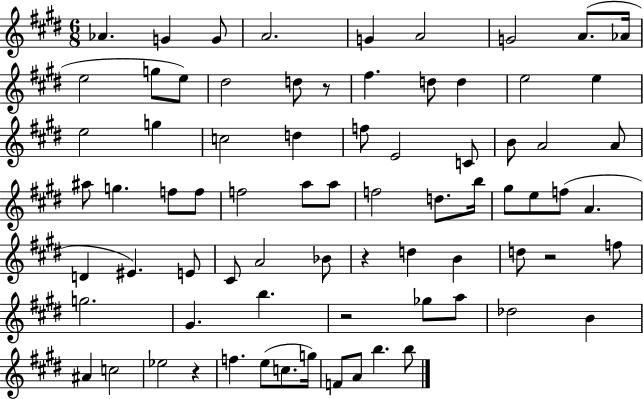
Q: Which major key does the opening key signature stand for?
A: E major